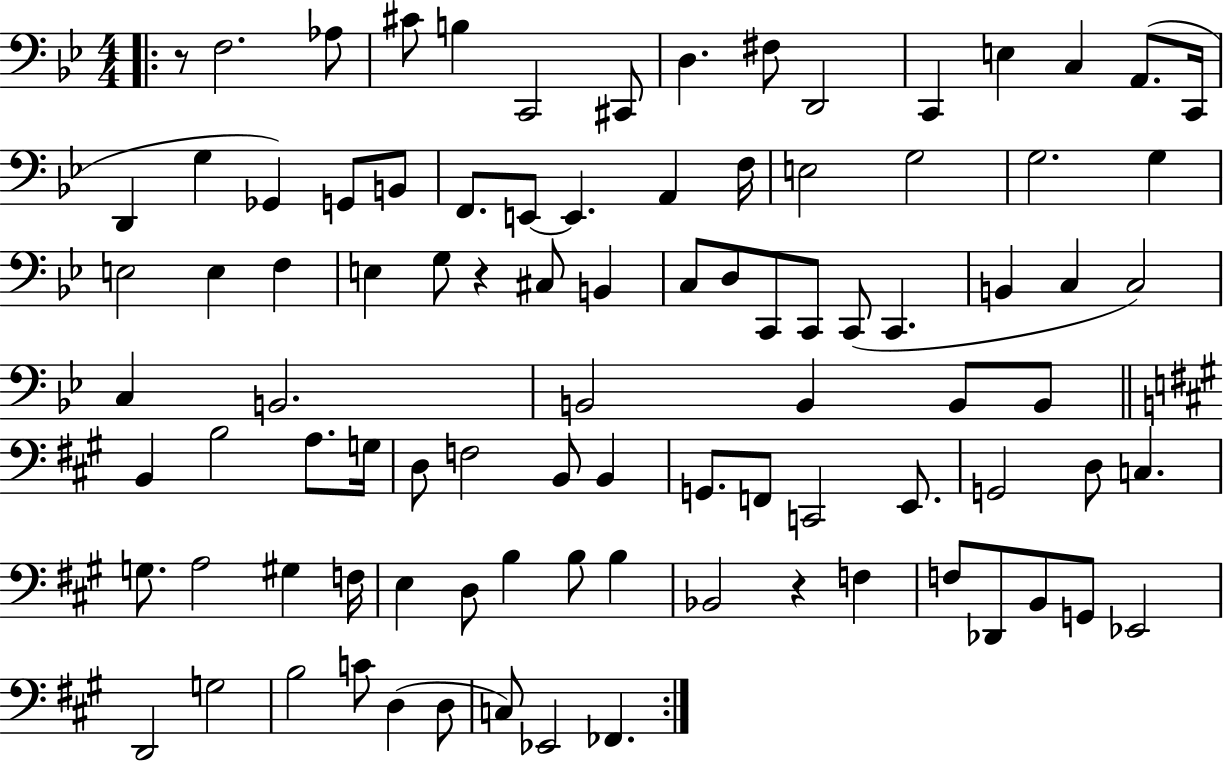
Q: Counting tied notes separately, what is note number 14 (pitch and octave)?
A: C2